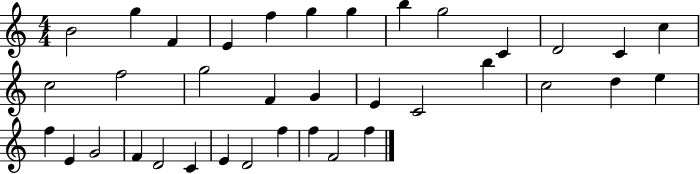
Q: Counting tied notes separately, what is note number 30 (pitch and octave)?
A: C4